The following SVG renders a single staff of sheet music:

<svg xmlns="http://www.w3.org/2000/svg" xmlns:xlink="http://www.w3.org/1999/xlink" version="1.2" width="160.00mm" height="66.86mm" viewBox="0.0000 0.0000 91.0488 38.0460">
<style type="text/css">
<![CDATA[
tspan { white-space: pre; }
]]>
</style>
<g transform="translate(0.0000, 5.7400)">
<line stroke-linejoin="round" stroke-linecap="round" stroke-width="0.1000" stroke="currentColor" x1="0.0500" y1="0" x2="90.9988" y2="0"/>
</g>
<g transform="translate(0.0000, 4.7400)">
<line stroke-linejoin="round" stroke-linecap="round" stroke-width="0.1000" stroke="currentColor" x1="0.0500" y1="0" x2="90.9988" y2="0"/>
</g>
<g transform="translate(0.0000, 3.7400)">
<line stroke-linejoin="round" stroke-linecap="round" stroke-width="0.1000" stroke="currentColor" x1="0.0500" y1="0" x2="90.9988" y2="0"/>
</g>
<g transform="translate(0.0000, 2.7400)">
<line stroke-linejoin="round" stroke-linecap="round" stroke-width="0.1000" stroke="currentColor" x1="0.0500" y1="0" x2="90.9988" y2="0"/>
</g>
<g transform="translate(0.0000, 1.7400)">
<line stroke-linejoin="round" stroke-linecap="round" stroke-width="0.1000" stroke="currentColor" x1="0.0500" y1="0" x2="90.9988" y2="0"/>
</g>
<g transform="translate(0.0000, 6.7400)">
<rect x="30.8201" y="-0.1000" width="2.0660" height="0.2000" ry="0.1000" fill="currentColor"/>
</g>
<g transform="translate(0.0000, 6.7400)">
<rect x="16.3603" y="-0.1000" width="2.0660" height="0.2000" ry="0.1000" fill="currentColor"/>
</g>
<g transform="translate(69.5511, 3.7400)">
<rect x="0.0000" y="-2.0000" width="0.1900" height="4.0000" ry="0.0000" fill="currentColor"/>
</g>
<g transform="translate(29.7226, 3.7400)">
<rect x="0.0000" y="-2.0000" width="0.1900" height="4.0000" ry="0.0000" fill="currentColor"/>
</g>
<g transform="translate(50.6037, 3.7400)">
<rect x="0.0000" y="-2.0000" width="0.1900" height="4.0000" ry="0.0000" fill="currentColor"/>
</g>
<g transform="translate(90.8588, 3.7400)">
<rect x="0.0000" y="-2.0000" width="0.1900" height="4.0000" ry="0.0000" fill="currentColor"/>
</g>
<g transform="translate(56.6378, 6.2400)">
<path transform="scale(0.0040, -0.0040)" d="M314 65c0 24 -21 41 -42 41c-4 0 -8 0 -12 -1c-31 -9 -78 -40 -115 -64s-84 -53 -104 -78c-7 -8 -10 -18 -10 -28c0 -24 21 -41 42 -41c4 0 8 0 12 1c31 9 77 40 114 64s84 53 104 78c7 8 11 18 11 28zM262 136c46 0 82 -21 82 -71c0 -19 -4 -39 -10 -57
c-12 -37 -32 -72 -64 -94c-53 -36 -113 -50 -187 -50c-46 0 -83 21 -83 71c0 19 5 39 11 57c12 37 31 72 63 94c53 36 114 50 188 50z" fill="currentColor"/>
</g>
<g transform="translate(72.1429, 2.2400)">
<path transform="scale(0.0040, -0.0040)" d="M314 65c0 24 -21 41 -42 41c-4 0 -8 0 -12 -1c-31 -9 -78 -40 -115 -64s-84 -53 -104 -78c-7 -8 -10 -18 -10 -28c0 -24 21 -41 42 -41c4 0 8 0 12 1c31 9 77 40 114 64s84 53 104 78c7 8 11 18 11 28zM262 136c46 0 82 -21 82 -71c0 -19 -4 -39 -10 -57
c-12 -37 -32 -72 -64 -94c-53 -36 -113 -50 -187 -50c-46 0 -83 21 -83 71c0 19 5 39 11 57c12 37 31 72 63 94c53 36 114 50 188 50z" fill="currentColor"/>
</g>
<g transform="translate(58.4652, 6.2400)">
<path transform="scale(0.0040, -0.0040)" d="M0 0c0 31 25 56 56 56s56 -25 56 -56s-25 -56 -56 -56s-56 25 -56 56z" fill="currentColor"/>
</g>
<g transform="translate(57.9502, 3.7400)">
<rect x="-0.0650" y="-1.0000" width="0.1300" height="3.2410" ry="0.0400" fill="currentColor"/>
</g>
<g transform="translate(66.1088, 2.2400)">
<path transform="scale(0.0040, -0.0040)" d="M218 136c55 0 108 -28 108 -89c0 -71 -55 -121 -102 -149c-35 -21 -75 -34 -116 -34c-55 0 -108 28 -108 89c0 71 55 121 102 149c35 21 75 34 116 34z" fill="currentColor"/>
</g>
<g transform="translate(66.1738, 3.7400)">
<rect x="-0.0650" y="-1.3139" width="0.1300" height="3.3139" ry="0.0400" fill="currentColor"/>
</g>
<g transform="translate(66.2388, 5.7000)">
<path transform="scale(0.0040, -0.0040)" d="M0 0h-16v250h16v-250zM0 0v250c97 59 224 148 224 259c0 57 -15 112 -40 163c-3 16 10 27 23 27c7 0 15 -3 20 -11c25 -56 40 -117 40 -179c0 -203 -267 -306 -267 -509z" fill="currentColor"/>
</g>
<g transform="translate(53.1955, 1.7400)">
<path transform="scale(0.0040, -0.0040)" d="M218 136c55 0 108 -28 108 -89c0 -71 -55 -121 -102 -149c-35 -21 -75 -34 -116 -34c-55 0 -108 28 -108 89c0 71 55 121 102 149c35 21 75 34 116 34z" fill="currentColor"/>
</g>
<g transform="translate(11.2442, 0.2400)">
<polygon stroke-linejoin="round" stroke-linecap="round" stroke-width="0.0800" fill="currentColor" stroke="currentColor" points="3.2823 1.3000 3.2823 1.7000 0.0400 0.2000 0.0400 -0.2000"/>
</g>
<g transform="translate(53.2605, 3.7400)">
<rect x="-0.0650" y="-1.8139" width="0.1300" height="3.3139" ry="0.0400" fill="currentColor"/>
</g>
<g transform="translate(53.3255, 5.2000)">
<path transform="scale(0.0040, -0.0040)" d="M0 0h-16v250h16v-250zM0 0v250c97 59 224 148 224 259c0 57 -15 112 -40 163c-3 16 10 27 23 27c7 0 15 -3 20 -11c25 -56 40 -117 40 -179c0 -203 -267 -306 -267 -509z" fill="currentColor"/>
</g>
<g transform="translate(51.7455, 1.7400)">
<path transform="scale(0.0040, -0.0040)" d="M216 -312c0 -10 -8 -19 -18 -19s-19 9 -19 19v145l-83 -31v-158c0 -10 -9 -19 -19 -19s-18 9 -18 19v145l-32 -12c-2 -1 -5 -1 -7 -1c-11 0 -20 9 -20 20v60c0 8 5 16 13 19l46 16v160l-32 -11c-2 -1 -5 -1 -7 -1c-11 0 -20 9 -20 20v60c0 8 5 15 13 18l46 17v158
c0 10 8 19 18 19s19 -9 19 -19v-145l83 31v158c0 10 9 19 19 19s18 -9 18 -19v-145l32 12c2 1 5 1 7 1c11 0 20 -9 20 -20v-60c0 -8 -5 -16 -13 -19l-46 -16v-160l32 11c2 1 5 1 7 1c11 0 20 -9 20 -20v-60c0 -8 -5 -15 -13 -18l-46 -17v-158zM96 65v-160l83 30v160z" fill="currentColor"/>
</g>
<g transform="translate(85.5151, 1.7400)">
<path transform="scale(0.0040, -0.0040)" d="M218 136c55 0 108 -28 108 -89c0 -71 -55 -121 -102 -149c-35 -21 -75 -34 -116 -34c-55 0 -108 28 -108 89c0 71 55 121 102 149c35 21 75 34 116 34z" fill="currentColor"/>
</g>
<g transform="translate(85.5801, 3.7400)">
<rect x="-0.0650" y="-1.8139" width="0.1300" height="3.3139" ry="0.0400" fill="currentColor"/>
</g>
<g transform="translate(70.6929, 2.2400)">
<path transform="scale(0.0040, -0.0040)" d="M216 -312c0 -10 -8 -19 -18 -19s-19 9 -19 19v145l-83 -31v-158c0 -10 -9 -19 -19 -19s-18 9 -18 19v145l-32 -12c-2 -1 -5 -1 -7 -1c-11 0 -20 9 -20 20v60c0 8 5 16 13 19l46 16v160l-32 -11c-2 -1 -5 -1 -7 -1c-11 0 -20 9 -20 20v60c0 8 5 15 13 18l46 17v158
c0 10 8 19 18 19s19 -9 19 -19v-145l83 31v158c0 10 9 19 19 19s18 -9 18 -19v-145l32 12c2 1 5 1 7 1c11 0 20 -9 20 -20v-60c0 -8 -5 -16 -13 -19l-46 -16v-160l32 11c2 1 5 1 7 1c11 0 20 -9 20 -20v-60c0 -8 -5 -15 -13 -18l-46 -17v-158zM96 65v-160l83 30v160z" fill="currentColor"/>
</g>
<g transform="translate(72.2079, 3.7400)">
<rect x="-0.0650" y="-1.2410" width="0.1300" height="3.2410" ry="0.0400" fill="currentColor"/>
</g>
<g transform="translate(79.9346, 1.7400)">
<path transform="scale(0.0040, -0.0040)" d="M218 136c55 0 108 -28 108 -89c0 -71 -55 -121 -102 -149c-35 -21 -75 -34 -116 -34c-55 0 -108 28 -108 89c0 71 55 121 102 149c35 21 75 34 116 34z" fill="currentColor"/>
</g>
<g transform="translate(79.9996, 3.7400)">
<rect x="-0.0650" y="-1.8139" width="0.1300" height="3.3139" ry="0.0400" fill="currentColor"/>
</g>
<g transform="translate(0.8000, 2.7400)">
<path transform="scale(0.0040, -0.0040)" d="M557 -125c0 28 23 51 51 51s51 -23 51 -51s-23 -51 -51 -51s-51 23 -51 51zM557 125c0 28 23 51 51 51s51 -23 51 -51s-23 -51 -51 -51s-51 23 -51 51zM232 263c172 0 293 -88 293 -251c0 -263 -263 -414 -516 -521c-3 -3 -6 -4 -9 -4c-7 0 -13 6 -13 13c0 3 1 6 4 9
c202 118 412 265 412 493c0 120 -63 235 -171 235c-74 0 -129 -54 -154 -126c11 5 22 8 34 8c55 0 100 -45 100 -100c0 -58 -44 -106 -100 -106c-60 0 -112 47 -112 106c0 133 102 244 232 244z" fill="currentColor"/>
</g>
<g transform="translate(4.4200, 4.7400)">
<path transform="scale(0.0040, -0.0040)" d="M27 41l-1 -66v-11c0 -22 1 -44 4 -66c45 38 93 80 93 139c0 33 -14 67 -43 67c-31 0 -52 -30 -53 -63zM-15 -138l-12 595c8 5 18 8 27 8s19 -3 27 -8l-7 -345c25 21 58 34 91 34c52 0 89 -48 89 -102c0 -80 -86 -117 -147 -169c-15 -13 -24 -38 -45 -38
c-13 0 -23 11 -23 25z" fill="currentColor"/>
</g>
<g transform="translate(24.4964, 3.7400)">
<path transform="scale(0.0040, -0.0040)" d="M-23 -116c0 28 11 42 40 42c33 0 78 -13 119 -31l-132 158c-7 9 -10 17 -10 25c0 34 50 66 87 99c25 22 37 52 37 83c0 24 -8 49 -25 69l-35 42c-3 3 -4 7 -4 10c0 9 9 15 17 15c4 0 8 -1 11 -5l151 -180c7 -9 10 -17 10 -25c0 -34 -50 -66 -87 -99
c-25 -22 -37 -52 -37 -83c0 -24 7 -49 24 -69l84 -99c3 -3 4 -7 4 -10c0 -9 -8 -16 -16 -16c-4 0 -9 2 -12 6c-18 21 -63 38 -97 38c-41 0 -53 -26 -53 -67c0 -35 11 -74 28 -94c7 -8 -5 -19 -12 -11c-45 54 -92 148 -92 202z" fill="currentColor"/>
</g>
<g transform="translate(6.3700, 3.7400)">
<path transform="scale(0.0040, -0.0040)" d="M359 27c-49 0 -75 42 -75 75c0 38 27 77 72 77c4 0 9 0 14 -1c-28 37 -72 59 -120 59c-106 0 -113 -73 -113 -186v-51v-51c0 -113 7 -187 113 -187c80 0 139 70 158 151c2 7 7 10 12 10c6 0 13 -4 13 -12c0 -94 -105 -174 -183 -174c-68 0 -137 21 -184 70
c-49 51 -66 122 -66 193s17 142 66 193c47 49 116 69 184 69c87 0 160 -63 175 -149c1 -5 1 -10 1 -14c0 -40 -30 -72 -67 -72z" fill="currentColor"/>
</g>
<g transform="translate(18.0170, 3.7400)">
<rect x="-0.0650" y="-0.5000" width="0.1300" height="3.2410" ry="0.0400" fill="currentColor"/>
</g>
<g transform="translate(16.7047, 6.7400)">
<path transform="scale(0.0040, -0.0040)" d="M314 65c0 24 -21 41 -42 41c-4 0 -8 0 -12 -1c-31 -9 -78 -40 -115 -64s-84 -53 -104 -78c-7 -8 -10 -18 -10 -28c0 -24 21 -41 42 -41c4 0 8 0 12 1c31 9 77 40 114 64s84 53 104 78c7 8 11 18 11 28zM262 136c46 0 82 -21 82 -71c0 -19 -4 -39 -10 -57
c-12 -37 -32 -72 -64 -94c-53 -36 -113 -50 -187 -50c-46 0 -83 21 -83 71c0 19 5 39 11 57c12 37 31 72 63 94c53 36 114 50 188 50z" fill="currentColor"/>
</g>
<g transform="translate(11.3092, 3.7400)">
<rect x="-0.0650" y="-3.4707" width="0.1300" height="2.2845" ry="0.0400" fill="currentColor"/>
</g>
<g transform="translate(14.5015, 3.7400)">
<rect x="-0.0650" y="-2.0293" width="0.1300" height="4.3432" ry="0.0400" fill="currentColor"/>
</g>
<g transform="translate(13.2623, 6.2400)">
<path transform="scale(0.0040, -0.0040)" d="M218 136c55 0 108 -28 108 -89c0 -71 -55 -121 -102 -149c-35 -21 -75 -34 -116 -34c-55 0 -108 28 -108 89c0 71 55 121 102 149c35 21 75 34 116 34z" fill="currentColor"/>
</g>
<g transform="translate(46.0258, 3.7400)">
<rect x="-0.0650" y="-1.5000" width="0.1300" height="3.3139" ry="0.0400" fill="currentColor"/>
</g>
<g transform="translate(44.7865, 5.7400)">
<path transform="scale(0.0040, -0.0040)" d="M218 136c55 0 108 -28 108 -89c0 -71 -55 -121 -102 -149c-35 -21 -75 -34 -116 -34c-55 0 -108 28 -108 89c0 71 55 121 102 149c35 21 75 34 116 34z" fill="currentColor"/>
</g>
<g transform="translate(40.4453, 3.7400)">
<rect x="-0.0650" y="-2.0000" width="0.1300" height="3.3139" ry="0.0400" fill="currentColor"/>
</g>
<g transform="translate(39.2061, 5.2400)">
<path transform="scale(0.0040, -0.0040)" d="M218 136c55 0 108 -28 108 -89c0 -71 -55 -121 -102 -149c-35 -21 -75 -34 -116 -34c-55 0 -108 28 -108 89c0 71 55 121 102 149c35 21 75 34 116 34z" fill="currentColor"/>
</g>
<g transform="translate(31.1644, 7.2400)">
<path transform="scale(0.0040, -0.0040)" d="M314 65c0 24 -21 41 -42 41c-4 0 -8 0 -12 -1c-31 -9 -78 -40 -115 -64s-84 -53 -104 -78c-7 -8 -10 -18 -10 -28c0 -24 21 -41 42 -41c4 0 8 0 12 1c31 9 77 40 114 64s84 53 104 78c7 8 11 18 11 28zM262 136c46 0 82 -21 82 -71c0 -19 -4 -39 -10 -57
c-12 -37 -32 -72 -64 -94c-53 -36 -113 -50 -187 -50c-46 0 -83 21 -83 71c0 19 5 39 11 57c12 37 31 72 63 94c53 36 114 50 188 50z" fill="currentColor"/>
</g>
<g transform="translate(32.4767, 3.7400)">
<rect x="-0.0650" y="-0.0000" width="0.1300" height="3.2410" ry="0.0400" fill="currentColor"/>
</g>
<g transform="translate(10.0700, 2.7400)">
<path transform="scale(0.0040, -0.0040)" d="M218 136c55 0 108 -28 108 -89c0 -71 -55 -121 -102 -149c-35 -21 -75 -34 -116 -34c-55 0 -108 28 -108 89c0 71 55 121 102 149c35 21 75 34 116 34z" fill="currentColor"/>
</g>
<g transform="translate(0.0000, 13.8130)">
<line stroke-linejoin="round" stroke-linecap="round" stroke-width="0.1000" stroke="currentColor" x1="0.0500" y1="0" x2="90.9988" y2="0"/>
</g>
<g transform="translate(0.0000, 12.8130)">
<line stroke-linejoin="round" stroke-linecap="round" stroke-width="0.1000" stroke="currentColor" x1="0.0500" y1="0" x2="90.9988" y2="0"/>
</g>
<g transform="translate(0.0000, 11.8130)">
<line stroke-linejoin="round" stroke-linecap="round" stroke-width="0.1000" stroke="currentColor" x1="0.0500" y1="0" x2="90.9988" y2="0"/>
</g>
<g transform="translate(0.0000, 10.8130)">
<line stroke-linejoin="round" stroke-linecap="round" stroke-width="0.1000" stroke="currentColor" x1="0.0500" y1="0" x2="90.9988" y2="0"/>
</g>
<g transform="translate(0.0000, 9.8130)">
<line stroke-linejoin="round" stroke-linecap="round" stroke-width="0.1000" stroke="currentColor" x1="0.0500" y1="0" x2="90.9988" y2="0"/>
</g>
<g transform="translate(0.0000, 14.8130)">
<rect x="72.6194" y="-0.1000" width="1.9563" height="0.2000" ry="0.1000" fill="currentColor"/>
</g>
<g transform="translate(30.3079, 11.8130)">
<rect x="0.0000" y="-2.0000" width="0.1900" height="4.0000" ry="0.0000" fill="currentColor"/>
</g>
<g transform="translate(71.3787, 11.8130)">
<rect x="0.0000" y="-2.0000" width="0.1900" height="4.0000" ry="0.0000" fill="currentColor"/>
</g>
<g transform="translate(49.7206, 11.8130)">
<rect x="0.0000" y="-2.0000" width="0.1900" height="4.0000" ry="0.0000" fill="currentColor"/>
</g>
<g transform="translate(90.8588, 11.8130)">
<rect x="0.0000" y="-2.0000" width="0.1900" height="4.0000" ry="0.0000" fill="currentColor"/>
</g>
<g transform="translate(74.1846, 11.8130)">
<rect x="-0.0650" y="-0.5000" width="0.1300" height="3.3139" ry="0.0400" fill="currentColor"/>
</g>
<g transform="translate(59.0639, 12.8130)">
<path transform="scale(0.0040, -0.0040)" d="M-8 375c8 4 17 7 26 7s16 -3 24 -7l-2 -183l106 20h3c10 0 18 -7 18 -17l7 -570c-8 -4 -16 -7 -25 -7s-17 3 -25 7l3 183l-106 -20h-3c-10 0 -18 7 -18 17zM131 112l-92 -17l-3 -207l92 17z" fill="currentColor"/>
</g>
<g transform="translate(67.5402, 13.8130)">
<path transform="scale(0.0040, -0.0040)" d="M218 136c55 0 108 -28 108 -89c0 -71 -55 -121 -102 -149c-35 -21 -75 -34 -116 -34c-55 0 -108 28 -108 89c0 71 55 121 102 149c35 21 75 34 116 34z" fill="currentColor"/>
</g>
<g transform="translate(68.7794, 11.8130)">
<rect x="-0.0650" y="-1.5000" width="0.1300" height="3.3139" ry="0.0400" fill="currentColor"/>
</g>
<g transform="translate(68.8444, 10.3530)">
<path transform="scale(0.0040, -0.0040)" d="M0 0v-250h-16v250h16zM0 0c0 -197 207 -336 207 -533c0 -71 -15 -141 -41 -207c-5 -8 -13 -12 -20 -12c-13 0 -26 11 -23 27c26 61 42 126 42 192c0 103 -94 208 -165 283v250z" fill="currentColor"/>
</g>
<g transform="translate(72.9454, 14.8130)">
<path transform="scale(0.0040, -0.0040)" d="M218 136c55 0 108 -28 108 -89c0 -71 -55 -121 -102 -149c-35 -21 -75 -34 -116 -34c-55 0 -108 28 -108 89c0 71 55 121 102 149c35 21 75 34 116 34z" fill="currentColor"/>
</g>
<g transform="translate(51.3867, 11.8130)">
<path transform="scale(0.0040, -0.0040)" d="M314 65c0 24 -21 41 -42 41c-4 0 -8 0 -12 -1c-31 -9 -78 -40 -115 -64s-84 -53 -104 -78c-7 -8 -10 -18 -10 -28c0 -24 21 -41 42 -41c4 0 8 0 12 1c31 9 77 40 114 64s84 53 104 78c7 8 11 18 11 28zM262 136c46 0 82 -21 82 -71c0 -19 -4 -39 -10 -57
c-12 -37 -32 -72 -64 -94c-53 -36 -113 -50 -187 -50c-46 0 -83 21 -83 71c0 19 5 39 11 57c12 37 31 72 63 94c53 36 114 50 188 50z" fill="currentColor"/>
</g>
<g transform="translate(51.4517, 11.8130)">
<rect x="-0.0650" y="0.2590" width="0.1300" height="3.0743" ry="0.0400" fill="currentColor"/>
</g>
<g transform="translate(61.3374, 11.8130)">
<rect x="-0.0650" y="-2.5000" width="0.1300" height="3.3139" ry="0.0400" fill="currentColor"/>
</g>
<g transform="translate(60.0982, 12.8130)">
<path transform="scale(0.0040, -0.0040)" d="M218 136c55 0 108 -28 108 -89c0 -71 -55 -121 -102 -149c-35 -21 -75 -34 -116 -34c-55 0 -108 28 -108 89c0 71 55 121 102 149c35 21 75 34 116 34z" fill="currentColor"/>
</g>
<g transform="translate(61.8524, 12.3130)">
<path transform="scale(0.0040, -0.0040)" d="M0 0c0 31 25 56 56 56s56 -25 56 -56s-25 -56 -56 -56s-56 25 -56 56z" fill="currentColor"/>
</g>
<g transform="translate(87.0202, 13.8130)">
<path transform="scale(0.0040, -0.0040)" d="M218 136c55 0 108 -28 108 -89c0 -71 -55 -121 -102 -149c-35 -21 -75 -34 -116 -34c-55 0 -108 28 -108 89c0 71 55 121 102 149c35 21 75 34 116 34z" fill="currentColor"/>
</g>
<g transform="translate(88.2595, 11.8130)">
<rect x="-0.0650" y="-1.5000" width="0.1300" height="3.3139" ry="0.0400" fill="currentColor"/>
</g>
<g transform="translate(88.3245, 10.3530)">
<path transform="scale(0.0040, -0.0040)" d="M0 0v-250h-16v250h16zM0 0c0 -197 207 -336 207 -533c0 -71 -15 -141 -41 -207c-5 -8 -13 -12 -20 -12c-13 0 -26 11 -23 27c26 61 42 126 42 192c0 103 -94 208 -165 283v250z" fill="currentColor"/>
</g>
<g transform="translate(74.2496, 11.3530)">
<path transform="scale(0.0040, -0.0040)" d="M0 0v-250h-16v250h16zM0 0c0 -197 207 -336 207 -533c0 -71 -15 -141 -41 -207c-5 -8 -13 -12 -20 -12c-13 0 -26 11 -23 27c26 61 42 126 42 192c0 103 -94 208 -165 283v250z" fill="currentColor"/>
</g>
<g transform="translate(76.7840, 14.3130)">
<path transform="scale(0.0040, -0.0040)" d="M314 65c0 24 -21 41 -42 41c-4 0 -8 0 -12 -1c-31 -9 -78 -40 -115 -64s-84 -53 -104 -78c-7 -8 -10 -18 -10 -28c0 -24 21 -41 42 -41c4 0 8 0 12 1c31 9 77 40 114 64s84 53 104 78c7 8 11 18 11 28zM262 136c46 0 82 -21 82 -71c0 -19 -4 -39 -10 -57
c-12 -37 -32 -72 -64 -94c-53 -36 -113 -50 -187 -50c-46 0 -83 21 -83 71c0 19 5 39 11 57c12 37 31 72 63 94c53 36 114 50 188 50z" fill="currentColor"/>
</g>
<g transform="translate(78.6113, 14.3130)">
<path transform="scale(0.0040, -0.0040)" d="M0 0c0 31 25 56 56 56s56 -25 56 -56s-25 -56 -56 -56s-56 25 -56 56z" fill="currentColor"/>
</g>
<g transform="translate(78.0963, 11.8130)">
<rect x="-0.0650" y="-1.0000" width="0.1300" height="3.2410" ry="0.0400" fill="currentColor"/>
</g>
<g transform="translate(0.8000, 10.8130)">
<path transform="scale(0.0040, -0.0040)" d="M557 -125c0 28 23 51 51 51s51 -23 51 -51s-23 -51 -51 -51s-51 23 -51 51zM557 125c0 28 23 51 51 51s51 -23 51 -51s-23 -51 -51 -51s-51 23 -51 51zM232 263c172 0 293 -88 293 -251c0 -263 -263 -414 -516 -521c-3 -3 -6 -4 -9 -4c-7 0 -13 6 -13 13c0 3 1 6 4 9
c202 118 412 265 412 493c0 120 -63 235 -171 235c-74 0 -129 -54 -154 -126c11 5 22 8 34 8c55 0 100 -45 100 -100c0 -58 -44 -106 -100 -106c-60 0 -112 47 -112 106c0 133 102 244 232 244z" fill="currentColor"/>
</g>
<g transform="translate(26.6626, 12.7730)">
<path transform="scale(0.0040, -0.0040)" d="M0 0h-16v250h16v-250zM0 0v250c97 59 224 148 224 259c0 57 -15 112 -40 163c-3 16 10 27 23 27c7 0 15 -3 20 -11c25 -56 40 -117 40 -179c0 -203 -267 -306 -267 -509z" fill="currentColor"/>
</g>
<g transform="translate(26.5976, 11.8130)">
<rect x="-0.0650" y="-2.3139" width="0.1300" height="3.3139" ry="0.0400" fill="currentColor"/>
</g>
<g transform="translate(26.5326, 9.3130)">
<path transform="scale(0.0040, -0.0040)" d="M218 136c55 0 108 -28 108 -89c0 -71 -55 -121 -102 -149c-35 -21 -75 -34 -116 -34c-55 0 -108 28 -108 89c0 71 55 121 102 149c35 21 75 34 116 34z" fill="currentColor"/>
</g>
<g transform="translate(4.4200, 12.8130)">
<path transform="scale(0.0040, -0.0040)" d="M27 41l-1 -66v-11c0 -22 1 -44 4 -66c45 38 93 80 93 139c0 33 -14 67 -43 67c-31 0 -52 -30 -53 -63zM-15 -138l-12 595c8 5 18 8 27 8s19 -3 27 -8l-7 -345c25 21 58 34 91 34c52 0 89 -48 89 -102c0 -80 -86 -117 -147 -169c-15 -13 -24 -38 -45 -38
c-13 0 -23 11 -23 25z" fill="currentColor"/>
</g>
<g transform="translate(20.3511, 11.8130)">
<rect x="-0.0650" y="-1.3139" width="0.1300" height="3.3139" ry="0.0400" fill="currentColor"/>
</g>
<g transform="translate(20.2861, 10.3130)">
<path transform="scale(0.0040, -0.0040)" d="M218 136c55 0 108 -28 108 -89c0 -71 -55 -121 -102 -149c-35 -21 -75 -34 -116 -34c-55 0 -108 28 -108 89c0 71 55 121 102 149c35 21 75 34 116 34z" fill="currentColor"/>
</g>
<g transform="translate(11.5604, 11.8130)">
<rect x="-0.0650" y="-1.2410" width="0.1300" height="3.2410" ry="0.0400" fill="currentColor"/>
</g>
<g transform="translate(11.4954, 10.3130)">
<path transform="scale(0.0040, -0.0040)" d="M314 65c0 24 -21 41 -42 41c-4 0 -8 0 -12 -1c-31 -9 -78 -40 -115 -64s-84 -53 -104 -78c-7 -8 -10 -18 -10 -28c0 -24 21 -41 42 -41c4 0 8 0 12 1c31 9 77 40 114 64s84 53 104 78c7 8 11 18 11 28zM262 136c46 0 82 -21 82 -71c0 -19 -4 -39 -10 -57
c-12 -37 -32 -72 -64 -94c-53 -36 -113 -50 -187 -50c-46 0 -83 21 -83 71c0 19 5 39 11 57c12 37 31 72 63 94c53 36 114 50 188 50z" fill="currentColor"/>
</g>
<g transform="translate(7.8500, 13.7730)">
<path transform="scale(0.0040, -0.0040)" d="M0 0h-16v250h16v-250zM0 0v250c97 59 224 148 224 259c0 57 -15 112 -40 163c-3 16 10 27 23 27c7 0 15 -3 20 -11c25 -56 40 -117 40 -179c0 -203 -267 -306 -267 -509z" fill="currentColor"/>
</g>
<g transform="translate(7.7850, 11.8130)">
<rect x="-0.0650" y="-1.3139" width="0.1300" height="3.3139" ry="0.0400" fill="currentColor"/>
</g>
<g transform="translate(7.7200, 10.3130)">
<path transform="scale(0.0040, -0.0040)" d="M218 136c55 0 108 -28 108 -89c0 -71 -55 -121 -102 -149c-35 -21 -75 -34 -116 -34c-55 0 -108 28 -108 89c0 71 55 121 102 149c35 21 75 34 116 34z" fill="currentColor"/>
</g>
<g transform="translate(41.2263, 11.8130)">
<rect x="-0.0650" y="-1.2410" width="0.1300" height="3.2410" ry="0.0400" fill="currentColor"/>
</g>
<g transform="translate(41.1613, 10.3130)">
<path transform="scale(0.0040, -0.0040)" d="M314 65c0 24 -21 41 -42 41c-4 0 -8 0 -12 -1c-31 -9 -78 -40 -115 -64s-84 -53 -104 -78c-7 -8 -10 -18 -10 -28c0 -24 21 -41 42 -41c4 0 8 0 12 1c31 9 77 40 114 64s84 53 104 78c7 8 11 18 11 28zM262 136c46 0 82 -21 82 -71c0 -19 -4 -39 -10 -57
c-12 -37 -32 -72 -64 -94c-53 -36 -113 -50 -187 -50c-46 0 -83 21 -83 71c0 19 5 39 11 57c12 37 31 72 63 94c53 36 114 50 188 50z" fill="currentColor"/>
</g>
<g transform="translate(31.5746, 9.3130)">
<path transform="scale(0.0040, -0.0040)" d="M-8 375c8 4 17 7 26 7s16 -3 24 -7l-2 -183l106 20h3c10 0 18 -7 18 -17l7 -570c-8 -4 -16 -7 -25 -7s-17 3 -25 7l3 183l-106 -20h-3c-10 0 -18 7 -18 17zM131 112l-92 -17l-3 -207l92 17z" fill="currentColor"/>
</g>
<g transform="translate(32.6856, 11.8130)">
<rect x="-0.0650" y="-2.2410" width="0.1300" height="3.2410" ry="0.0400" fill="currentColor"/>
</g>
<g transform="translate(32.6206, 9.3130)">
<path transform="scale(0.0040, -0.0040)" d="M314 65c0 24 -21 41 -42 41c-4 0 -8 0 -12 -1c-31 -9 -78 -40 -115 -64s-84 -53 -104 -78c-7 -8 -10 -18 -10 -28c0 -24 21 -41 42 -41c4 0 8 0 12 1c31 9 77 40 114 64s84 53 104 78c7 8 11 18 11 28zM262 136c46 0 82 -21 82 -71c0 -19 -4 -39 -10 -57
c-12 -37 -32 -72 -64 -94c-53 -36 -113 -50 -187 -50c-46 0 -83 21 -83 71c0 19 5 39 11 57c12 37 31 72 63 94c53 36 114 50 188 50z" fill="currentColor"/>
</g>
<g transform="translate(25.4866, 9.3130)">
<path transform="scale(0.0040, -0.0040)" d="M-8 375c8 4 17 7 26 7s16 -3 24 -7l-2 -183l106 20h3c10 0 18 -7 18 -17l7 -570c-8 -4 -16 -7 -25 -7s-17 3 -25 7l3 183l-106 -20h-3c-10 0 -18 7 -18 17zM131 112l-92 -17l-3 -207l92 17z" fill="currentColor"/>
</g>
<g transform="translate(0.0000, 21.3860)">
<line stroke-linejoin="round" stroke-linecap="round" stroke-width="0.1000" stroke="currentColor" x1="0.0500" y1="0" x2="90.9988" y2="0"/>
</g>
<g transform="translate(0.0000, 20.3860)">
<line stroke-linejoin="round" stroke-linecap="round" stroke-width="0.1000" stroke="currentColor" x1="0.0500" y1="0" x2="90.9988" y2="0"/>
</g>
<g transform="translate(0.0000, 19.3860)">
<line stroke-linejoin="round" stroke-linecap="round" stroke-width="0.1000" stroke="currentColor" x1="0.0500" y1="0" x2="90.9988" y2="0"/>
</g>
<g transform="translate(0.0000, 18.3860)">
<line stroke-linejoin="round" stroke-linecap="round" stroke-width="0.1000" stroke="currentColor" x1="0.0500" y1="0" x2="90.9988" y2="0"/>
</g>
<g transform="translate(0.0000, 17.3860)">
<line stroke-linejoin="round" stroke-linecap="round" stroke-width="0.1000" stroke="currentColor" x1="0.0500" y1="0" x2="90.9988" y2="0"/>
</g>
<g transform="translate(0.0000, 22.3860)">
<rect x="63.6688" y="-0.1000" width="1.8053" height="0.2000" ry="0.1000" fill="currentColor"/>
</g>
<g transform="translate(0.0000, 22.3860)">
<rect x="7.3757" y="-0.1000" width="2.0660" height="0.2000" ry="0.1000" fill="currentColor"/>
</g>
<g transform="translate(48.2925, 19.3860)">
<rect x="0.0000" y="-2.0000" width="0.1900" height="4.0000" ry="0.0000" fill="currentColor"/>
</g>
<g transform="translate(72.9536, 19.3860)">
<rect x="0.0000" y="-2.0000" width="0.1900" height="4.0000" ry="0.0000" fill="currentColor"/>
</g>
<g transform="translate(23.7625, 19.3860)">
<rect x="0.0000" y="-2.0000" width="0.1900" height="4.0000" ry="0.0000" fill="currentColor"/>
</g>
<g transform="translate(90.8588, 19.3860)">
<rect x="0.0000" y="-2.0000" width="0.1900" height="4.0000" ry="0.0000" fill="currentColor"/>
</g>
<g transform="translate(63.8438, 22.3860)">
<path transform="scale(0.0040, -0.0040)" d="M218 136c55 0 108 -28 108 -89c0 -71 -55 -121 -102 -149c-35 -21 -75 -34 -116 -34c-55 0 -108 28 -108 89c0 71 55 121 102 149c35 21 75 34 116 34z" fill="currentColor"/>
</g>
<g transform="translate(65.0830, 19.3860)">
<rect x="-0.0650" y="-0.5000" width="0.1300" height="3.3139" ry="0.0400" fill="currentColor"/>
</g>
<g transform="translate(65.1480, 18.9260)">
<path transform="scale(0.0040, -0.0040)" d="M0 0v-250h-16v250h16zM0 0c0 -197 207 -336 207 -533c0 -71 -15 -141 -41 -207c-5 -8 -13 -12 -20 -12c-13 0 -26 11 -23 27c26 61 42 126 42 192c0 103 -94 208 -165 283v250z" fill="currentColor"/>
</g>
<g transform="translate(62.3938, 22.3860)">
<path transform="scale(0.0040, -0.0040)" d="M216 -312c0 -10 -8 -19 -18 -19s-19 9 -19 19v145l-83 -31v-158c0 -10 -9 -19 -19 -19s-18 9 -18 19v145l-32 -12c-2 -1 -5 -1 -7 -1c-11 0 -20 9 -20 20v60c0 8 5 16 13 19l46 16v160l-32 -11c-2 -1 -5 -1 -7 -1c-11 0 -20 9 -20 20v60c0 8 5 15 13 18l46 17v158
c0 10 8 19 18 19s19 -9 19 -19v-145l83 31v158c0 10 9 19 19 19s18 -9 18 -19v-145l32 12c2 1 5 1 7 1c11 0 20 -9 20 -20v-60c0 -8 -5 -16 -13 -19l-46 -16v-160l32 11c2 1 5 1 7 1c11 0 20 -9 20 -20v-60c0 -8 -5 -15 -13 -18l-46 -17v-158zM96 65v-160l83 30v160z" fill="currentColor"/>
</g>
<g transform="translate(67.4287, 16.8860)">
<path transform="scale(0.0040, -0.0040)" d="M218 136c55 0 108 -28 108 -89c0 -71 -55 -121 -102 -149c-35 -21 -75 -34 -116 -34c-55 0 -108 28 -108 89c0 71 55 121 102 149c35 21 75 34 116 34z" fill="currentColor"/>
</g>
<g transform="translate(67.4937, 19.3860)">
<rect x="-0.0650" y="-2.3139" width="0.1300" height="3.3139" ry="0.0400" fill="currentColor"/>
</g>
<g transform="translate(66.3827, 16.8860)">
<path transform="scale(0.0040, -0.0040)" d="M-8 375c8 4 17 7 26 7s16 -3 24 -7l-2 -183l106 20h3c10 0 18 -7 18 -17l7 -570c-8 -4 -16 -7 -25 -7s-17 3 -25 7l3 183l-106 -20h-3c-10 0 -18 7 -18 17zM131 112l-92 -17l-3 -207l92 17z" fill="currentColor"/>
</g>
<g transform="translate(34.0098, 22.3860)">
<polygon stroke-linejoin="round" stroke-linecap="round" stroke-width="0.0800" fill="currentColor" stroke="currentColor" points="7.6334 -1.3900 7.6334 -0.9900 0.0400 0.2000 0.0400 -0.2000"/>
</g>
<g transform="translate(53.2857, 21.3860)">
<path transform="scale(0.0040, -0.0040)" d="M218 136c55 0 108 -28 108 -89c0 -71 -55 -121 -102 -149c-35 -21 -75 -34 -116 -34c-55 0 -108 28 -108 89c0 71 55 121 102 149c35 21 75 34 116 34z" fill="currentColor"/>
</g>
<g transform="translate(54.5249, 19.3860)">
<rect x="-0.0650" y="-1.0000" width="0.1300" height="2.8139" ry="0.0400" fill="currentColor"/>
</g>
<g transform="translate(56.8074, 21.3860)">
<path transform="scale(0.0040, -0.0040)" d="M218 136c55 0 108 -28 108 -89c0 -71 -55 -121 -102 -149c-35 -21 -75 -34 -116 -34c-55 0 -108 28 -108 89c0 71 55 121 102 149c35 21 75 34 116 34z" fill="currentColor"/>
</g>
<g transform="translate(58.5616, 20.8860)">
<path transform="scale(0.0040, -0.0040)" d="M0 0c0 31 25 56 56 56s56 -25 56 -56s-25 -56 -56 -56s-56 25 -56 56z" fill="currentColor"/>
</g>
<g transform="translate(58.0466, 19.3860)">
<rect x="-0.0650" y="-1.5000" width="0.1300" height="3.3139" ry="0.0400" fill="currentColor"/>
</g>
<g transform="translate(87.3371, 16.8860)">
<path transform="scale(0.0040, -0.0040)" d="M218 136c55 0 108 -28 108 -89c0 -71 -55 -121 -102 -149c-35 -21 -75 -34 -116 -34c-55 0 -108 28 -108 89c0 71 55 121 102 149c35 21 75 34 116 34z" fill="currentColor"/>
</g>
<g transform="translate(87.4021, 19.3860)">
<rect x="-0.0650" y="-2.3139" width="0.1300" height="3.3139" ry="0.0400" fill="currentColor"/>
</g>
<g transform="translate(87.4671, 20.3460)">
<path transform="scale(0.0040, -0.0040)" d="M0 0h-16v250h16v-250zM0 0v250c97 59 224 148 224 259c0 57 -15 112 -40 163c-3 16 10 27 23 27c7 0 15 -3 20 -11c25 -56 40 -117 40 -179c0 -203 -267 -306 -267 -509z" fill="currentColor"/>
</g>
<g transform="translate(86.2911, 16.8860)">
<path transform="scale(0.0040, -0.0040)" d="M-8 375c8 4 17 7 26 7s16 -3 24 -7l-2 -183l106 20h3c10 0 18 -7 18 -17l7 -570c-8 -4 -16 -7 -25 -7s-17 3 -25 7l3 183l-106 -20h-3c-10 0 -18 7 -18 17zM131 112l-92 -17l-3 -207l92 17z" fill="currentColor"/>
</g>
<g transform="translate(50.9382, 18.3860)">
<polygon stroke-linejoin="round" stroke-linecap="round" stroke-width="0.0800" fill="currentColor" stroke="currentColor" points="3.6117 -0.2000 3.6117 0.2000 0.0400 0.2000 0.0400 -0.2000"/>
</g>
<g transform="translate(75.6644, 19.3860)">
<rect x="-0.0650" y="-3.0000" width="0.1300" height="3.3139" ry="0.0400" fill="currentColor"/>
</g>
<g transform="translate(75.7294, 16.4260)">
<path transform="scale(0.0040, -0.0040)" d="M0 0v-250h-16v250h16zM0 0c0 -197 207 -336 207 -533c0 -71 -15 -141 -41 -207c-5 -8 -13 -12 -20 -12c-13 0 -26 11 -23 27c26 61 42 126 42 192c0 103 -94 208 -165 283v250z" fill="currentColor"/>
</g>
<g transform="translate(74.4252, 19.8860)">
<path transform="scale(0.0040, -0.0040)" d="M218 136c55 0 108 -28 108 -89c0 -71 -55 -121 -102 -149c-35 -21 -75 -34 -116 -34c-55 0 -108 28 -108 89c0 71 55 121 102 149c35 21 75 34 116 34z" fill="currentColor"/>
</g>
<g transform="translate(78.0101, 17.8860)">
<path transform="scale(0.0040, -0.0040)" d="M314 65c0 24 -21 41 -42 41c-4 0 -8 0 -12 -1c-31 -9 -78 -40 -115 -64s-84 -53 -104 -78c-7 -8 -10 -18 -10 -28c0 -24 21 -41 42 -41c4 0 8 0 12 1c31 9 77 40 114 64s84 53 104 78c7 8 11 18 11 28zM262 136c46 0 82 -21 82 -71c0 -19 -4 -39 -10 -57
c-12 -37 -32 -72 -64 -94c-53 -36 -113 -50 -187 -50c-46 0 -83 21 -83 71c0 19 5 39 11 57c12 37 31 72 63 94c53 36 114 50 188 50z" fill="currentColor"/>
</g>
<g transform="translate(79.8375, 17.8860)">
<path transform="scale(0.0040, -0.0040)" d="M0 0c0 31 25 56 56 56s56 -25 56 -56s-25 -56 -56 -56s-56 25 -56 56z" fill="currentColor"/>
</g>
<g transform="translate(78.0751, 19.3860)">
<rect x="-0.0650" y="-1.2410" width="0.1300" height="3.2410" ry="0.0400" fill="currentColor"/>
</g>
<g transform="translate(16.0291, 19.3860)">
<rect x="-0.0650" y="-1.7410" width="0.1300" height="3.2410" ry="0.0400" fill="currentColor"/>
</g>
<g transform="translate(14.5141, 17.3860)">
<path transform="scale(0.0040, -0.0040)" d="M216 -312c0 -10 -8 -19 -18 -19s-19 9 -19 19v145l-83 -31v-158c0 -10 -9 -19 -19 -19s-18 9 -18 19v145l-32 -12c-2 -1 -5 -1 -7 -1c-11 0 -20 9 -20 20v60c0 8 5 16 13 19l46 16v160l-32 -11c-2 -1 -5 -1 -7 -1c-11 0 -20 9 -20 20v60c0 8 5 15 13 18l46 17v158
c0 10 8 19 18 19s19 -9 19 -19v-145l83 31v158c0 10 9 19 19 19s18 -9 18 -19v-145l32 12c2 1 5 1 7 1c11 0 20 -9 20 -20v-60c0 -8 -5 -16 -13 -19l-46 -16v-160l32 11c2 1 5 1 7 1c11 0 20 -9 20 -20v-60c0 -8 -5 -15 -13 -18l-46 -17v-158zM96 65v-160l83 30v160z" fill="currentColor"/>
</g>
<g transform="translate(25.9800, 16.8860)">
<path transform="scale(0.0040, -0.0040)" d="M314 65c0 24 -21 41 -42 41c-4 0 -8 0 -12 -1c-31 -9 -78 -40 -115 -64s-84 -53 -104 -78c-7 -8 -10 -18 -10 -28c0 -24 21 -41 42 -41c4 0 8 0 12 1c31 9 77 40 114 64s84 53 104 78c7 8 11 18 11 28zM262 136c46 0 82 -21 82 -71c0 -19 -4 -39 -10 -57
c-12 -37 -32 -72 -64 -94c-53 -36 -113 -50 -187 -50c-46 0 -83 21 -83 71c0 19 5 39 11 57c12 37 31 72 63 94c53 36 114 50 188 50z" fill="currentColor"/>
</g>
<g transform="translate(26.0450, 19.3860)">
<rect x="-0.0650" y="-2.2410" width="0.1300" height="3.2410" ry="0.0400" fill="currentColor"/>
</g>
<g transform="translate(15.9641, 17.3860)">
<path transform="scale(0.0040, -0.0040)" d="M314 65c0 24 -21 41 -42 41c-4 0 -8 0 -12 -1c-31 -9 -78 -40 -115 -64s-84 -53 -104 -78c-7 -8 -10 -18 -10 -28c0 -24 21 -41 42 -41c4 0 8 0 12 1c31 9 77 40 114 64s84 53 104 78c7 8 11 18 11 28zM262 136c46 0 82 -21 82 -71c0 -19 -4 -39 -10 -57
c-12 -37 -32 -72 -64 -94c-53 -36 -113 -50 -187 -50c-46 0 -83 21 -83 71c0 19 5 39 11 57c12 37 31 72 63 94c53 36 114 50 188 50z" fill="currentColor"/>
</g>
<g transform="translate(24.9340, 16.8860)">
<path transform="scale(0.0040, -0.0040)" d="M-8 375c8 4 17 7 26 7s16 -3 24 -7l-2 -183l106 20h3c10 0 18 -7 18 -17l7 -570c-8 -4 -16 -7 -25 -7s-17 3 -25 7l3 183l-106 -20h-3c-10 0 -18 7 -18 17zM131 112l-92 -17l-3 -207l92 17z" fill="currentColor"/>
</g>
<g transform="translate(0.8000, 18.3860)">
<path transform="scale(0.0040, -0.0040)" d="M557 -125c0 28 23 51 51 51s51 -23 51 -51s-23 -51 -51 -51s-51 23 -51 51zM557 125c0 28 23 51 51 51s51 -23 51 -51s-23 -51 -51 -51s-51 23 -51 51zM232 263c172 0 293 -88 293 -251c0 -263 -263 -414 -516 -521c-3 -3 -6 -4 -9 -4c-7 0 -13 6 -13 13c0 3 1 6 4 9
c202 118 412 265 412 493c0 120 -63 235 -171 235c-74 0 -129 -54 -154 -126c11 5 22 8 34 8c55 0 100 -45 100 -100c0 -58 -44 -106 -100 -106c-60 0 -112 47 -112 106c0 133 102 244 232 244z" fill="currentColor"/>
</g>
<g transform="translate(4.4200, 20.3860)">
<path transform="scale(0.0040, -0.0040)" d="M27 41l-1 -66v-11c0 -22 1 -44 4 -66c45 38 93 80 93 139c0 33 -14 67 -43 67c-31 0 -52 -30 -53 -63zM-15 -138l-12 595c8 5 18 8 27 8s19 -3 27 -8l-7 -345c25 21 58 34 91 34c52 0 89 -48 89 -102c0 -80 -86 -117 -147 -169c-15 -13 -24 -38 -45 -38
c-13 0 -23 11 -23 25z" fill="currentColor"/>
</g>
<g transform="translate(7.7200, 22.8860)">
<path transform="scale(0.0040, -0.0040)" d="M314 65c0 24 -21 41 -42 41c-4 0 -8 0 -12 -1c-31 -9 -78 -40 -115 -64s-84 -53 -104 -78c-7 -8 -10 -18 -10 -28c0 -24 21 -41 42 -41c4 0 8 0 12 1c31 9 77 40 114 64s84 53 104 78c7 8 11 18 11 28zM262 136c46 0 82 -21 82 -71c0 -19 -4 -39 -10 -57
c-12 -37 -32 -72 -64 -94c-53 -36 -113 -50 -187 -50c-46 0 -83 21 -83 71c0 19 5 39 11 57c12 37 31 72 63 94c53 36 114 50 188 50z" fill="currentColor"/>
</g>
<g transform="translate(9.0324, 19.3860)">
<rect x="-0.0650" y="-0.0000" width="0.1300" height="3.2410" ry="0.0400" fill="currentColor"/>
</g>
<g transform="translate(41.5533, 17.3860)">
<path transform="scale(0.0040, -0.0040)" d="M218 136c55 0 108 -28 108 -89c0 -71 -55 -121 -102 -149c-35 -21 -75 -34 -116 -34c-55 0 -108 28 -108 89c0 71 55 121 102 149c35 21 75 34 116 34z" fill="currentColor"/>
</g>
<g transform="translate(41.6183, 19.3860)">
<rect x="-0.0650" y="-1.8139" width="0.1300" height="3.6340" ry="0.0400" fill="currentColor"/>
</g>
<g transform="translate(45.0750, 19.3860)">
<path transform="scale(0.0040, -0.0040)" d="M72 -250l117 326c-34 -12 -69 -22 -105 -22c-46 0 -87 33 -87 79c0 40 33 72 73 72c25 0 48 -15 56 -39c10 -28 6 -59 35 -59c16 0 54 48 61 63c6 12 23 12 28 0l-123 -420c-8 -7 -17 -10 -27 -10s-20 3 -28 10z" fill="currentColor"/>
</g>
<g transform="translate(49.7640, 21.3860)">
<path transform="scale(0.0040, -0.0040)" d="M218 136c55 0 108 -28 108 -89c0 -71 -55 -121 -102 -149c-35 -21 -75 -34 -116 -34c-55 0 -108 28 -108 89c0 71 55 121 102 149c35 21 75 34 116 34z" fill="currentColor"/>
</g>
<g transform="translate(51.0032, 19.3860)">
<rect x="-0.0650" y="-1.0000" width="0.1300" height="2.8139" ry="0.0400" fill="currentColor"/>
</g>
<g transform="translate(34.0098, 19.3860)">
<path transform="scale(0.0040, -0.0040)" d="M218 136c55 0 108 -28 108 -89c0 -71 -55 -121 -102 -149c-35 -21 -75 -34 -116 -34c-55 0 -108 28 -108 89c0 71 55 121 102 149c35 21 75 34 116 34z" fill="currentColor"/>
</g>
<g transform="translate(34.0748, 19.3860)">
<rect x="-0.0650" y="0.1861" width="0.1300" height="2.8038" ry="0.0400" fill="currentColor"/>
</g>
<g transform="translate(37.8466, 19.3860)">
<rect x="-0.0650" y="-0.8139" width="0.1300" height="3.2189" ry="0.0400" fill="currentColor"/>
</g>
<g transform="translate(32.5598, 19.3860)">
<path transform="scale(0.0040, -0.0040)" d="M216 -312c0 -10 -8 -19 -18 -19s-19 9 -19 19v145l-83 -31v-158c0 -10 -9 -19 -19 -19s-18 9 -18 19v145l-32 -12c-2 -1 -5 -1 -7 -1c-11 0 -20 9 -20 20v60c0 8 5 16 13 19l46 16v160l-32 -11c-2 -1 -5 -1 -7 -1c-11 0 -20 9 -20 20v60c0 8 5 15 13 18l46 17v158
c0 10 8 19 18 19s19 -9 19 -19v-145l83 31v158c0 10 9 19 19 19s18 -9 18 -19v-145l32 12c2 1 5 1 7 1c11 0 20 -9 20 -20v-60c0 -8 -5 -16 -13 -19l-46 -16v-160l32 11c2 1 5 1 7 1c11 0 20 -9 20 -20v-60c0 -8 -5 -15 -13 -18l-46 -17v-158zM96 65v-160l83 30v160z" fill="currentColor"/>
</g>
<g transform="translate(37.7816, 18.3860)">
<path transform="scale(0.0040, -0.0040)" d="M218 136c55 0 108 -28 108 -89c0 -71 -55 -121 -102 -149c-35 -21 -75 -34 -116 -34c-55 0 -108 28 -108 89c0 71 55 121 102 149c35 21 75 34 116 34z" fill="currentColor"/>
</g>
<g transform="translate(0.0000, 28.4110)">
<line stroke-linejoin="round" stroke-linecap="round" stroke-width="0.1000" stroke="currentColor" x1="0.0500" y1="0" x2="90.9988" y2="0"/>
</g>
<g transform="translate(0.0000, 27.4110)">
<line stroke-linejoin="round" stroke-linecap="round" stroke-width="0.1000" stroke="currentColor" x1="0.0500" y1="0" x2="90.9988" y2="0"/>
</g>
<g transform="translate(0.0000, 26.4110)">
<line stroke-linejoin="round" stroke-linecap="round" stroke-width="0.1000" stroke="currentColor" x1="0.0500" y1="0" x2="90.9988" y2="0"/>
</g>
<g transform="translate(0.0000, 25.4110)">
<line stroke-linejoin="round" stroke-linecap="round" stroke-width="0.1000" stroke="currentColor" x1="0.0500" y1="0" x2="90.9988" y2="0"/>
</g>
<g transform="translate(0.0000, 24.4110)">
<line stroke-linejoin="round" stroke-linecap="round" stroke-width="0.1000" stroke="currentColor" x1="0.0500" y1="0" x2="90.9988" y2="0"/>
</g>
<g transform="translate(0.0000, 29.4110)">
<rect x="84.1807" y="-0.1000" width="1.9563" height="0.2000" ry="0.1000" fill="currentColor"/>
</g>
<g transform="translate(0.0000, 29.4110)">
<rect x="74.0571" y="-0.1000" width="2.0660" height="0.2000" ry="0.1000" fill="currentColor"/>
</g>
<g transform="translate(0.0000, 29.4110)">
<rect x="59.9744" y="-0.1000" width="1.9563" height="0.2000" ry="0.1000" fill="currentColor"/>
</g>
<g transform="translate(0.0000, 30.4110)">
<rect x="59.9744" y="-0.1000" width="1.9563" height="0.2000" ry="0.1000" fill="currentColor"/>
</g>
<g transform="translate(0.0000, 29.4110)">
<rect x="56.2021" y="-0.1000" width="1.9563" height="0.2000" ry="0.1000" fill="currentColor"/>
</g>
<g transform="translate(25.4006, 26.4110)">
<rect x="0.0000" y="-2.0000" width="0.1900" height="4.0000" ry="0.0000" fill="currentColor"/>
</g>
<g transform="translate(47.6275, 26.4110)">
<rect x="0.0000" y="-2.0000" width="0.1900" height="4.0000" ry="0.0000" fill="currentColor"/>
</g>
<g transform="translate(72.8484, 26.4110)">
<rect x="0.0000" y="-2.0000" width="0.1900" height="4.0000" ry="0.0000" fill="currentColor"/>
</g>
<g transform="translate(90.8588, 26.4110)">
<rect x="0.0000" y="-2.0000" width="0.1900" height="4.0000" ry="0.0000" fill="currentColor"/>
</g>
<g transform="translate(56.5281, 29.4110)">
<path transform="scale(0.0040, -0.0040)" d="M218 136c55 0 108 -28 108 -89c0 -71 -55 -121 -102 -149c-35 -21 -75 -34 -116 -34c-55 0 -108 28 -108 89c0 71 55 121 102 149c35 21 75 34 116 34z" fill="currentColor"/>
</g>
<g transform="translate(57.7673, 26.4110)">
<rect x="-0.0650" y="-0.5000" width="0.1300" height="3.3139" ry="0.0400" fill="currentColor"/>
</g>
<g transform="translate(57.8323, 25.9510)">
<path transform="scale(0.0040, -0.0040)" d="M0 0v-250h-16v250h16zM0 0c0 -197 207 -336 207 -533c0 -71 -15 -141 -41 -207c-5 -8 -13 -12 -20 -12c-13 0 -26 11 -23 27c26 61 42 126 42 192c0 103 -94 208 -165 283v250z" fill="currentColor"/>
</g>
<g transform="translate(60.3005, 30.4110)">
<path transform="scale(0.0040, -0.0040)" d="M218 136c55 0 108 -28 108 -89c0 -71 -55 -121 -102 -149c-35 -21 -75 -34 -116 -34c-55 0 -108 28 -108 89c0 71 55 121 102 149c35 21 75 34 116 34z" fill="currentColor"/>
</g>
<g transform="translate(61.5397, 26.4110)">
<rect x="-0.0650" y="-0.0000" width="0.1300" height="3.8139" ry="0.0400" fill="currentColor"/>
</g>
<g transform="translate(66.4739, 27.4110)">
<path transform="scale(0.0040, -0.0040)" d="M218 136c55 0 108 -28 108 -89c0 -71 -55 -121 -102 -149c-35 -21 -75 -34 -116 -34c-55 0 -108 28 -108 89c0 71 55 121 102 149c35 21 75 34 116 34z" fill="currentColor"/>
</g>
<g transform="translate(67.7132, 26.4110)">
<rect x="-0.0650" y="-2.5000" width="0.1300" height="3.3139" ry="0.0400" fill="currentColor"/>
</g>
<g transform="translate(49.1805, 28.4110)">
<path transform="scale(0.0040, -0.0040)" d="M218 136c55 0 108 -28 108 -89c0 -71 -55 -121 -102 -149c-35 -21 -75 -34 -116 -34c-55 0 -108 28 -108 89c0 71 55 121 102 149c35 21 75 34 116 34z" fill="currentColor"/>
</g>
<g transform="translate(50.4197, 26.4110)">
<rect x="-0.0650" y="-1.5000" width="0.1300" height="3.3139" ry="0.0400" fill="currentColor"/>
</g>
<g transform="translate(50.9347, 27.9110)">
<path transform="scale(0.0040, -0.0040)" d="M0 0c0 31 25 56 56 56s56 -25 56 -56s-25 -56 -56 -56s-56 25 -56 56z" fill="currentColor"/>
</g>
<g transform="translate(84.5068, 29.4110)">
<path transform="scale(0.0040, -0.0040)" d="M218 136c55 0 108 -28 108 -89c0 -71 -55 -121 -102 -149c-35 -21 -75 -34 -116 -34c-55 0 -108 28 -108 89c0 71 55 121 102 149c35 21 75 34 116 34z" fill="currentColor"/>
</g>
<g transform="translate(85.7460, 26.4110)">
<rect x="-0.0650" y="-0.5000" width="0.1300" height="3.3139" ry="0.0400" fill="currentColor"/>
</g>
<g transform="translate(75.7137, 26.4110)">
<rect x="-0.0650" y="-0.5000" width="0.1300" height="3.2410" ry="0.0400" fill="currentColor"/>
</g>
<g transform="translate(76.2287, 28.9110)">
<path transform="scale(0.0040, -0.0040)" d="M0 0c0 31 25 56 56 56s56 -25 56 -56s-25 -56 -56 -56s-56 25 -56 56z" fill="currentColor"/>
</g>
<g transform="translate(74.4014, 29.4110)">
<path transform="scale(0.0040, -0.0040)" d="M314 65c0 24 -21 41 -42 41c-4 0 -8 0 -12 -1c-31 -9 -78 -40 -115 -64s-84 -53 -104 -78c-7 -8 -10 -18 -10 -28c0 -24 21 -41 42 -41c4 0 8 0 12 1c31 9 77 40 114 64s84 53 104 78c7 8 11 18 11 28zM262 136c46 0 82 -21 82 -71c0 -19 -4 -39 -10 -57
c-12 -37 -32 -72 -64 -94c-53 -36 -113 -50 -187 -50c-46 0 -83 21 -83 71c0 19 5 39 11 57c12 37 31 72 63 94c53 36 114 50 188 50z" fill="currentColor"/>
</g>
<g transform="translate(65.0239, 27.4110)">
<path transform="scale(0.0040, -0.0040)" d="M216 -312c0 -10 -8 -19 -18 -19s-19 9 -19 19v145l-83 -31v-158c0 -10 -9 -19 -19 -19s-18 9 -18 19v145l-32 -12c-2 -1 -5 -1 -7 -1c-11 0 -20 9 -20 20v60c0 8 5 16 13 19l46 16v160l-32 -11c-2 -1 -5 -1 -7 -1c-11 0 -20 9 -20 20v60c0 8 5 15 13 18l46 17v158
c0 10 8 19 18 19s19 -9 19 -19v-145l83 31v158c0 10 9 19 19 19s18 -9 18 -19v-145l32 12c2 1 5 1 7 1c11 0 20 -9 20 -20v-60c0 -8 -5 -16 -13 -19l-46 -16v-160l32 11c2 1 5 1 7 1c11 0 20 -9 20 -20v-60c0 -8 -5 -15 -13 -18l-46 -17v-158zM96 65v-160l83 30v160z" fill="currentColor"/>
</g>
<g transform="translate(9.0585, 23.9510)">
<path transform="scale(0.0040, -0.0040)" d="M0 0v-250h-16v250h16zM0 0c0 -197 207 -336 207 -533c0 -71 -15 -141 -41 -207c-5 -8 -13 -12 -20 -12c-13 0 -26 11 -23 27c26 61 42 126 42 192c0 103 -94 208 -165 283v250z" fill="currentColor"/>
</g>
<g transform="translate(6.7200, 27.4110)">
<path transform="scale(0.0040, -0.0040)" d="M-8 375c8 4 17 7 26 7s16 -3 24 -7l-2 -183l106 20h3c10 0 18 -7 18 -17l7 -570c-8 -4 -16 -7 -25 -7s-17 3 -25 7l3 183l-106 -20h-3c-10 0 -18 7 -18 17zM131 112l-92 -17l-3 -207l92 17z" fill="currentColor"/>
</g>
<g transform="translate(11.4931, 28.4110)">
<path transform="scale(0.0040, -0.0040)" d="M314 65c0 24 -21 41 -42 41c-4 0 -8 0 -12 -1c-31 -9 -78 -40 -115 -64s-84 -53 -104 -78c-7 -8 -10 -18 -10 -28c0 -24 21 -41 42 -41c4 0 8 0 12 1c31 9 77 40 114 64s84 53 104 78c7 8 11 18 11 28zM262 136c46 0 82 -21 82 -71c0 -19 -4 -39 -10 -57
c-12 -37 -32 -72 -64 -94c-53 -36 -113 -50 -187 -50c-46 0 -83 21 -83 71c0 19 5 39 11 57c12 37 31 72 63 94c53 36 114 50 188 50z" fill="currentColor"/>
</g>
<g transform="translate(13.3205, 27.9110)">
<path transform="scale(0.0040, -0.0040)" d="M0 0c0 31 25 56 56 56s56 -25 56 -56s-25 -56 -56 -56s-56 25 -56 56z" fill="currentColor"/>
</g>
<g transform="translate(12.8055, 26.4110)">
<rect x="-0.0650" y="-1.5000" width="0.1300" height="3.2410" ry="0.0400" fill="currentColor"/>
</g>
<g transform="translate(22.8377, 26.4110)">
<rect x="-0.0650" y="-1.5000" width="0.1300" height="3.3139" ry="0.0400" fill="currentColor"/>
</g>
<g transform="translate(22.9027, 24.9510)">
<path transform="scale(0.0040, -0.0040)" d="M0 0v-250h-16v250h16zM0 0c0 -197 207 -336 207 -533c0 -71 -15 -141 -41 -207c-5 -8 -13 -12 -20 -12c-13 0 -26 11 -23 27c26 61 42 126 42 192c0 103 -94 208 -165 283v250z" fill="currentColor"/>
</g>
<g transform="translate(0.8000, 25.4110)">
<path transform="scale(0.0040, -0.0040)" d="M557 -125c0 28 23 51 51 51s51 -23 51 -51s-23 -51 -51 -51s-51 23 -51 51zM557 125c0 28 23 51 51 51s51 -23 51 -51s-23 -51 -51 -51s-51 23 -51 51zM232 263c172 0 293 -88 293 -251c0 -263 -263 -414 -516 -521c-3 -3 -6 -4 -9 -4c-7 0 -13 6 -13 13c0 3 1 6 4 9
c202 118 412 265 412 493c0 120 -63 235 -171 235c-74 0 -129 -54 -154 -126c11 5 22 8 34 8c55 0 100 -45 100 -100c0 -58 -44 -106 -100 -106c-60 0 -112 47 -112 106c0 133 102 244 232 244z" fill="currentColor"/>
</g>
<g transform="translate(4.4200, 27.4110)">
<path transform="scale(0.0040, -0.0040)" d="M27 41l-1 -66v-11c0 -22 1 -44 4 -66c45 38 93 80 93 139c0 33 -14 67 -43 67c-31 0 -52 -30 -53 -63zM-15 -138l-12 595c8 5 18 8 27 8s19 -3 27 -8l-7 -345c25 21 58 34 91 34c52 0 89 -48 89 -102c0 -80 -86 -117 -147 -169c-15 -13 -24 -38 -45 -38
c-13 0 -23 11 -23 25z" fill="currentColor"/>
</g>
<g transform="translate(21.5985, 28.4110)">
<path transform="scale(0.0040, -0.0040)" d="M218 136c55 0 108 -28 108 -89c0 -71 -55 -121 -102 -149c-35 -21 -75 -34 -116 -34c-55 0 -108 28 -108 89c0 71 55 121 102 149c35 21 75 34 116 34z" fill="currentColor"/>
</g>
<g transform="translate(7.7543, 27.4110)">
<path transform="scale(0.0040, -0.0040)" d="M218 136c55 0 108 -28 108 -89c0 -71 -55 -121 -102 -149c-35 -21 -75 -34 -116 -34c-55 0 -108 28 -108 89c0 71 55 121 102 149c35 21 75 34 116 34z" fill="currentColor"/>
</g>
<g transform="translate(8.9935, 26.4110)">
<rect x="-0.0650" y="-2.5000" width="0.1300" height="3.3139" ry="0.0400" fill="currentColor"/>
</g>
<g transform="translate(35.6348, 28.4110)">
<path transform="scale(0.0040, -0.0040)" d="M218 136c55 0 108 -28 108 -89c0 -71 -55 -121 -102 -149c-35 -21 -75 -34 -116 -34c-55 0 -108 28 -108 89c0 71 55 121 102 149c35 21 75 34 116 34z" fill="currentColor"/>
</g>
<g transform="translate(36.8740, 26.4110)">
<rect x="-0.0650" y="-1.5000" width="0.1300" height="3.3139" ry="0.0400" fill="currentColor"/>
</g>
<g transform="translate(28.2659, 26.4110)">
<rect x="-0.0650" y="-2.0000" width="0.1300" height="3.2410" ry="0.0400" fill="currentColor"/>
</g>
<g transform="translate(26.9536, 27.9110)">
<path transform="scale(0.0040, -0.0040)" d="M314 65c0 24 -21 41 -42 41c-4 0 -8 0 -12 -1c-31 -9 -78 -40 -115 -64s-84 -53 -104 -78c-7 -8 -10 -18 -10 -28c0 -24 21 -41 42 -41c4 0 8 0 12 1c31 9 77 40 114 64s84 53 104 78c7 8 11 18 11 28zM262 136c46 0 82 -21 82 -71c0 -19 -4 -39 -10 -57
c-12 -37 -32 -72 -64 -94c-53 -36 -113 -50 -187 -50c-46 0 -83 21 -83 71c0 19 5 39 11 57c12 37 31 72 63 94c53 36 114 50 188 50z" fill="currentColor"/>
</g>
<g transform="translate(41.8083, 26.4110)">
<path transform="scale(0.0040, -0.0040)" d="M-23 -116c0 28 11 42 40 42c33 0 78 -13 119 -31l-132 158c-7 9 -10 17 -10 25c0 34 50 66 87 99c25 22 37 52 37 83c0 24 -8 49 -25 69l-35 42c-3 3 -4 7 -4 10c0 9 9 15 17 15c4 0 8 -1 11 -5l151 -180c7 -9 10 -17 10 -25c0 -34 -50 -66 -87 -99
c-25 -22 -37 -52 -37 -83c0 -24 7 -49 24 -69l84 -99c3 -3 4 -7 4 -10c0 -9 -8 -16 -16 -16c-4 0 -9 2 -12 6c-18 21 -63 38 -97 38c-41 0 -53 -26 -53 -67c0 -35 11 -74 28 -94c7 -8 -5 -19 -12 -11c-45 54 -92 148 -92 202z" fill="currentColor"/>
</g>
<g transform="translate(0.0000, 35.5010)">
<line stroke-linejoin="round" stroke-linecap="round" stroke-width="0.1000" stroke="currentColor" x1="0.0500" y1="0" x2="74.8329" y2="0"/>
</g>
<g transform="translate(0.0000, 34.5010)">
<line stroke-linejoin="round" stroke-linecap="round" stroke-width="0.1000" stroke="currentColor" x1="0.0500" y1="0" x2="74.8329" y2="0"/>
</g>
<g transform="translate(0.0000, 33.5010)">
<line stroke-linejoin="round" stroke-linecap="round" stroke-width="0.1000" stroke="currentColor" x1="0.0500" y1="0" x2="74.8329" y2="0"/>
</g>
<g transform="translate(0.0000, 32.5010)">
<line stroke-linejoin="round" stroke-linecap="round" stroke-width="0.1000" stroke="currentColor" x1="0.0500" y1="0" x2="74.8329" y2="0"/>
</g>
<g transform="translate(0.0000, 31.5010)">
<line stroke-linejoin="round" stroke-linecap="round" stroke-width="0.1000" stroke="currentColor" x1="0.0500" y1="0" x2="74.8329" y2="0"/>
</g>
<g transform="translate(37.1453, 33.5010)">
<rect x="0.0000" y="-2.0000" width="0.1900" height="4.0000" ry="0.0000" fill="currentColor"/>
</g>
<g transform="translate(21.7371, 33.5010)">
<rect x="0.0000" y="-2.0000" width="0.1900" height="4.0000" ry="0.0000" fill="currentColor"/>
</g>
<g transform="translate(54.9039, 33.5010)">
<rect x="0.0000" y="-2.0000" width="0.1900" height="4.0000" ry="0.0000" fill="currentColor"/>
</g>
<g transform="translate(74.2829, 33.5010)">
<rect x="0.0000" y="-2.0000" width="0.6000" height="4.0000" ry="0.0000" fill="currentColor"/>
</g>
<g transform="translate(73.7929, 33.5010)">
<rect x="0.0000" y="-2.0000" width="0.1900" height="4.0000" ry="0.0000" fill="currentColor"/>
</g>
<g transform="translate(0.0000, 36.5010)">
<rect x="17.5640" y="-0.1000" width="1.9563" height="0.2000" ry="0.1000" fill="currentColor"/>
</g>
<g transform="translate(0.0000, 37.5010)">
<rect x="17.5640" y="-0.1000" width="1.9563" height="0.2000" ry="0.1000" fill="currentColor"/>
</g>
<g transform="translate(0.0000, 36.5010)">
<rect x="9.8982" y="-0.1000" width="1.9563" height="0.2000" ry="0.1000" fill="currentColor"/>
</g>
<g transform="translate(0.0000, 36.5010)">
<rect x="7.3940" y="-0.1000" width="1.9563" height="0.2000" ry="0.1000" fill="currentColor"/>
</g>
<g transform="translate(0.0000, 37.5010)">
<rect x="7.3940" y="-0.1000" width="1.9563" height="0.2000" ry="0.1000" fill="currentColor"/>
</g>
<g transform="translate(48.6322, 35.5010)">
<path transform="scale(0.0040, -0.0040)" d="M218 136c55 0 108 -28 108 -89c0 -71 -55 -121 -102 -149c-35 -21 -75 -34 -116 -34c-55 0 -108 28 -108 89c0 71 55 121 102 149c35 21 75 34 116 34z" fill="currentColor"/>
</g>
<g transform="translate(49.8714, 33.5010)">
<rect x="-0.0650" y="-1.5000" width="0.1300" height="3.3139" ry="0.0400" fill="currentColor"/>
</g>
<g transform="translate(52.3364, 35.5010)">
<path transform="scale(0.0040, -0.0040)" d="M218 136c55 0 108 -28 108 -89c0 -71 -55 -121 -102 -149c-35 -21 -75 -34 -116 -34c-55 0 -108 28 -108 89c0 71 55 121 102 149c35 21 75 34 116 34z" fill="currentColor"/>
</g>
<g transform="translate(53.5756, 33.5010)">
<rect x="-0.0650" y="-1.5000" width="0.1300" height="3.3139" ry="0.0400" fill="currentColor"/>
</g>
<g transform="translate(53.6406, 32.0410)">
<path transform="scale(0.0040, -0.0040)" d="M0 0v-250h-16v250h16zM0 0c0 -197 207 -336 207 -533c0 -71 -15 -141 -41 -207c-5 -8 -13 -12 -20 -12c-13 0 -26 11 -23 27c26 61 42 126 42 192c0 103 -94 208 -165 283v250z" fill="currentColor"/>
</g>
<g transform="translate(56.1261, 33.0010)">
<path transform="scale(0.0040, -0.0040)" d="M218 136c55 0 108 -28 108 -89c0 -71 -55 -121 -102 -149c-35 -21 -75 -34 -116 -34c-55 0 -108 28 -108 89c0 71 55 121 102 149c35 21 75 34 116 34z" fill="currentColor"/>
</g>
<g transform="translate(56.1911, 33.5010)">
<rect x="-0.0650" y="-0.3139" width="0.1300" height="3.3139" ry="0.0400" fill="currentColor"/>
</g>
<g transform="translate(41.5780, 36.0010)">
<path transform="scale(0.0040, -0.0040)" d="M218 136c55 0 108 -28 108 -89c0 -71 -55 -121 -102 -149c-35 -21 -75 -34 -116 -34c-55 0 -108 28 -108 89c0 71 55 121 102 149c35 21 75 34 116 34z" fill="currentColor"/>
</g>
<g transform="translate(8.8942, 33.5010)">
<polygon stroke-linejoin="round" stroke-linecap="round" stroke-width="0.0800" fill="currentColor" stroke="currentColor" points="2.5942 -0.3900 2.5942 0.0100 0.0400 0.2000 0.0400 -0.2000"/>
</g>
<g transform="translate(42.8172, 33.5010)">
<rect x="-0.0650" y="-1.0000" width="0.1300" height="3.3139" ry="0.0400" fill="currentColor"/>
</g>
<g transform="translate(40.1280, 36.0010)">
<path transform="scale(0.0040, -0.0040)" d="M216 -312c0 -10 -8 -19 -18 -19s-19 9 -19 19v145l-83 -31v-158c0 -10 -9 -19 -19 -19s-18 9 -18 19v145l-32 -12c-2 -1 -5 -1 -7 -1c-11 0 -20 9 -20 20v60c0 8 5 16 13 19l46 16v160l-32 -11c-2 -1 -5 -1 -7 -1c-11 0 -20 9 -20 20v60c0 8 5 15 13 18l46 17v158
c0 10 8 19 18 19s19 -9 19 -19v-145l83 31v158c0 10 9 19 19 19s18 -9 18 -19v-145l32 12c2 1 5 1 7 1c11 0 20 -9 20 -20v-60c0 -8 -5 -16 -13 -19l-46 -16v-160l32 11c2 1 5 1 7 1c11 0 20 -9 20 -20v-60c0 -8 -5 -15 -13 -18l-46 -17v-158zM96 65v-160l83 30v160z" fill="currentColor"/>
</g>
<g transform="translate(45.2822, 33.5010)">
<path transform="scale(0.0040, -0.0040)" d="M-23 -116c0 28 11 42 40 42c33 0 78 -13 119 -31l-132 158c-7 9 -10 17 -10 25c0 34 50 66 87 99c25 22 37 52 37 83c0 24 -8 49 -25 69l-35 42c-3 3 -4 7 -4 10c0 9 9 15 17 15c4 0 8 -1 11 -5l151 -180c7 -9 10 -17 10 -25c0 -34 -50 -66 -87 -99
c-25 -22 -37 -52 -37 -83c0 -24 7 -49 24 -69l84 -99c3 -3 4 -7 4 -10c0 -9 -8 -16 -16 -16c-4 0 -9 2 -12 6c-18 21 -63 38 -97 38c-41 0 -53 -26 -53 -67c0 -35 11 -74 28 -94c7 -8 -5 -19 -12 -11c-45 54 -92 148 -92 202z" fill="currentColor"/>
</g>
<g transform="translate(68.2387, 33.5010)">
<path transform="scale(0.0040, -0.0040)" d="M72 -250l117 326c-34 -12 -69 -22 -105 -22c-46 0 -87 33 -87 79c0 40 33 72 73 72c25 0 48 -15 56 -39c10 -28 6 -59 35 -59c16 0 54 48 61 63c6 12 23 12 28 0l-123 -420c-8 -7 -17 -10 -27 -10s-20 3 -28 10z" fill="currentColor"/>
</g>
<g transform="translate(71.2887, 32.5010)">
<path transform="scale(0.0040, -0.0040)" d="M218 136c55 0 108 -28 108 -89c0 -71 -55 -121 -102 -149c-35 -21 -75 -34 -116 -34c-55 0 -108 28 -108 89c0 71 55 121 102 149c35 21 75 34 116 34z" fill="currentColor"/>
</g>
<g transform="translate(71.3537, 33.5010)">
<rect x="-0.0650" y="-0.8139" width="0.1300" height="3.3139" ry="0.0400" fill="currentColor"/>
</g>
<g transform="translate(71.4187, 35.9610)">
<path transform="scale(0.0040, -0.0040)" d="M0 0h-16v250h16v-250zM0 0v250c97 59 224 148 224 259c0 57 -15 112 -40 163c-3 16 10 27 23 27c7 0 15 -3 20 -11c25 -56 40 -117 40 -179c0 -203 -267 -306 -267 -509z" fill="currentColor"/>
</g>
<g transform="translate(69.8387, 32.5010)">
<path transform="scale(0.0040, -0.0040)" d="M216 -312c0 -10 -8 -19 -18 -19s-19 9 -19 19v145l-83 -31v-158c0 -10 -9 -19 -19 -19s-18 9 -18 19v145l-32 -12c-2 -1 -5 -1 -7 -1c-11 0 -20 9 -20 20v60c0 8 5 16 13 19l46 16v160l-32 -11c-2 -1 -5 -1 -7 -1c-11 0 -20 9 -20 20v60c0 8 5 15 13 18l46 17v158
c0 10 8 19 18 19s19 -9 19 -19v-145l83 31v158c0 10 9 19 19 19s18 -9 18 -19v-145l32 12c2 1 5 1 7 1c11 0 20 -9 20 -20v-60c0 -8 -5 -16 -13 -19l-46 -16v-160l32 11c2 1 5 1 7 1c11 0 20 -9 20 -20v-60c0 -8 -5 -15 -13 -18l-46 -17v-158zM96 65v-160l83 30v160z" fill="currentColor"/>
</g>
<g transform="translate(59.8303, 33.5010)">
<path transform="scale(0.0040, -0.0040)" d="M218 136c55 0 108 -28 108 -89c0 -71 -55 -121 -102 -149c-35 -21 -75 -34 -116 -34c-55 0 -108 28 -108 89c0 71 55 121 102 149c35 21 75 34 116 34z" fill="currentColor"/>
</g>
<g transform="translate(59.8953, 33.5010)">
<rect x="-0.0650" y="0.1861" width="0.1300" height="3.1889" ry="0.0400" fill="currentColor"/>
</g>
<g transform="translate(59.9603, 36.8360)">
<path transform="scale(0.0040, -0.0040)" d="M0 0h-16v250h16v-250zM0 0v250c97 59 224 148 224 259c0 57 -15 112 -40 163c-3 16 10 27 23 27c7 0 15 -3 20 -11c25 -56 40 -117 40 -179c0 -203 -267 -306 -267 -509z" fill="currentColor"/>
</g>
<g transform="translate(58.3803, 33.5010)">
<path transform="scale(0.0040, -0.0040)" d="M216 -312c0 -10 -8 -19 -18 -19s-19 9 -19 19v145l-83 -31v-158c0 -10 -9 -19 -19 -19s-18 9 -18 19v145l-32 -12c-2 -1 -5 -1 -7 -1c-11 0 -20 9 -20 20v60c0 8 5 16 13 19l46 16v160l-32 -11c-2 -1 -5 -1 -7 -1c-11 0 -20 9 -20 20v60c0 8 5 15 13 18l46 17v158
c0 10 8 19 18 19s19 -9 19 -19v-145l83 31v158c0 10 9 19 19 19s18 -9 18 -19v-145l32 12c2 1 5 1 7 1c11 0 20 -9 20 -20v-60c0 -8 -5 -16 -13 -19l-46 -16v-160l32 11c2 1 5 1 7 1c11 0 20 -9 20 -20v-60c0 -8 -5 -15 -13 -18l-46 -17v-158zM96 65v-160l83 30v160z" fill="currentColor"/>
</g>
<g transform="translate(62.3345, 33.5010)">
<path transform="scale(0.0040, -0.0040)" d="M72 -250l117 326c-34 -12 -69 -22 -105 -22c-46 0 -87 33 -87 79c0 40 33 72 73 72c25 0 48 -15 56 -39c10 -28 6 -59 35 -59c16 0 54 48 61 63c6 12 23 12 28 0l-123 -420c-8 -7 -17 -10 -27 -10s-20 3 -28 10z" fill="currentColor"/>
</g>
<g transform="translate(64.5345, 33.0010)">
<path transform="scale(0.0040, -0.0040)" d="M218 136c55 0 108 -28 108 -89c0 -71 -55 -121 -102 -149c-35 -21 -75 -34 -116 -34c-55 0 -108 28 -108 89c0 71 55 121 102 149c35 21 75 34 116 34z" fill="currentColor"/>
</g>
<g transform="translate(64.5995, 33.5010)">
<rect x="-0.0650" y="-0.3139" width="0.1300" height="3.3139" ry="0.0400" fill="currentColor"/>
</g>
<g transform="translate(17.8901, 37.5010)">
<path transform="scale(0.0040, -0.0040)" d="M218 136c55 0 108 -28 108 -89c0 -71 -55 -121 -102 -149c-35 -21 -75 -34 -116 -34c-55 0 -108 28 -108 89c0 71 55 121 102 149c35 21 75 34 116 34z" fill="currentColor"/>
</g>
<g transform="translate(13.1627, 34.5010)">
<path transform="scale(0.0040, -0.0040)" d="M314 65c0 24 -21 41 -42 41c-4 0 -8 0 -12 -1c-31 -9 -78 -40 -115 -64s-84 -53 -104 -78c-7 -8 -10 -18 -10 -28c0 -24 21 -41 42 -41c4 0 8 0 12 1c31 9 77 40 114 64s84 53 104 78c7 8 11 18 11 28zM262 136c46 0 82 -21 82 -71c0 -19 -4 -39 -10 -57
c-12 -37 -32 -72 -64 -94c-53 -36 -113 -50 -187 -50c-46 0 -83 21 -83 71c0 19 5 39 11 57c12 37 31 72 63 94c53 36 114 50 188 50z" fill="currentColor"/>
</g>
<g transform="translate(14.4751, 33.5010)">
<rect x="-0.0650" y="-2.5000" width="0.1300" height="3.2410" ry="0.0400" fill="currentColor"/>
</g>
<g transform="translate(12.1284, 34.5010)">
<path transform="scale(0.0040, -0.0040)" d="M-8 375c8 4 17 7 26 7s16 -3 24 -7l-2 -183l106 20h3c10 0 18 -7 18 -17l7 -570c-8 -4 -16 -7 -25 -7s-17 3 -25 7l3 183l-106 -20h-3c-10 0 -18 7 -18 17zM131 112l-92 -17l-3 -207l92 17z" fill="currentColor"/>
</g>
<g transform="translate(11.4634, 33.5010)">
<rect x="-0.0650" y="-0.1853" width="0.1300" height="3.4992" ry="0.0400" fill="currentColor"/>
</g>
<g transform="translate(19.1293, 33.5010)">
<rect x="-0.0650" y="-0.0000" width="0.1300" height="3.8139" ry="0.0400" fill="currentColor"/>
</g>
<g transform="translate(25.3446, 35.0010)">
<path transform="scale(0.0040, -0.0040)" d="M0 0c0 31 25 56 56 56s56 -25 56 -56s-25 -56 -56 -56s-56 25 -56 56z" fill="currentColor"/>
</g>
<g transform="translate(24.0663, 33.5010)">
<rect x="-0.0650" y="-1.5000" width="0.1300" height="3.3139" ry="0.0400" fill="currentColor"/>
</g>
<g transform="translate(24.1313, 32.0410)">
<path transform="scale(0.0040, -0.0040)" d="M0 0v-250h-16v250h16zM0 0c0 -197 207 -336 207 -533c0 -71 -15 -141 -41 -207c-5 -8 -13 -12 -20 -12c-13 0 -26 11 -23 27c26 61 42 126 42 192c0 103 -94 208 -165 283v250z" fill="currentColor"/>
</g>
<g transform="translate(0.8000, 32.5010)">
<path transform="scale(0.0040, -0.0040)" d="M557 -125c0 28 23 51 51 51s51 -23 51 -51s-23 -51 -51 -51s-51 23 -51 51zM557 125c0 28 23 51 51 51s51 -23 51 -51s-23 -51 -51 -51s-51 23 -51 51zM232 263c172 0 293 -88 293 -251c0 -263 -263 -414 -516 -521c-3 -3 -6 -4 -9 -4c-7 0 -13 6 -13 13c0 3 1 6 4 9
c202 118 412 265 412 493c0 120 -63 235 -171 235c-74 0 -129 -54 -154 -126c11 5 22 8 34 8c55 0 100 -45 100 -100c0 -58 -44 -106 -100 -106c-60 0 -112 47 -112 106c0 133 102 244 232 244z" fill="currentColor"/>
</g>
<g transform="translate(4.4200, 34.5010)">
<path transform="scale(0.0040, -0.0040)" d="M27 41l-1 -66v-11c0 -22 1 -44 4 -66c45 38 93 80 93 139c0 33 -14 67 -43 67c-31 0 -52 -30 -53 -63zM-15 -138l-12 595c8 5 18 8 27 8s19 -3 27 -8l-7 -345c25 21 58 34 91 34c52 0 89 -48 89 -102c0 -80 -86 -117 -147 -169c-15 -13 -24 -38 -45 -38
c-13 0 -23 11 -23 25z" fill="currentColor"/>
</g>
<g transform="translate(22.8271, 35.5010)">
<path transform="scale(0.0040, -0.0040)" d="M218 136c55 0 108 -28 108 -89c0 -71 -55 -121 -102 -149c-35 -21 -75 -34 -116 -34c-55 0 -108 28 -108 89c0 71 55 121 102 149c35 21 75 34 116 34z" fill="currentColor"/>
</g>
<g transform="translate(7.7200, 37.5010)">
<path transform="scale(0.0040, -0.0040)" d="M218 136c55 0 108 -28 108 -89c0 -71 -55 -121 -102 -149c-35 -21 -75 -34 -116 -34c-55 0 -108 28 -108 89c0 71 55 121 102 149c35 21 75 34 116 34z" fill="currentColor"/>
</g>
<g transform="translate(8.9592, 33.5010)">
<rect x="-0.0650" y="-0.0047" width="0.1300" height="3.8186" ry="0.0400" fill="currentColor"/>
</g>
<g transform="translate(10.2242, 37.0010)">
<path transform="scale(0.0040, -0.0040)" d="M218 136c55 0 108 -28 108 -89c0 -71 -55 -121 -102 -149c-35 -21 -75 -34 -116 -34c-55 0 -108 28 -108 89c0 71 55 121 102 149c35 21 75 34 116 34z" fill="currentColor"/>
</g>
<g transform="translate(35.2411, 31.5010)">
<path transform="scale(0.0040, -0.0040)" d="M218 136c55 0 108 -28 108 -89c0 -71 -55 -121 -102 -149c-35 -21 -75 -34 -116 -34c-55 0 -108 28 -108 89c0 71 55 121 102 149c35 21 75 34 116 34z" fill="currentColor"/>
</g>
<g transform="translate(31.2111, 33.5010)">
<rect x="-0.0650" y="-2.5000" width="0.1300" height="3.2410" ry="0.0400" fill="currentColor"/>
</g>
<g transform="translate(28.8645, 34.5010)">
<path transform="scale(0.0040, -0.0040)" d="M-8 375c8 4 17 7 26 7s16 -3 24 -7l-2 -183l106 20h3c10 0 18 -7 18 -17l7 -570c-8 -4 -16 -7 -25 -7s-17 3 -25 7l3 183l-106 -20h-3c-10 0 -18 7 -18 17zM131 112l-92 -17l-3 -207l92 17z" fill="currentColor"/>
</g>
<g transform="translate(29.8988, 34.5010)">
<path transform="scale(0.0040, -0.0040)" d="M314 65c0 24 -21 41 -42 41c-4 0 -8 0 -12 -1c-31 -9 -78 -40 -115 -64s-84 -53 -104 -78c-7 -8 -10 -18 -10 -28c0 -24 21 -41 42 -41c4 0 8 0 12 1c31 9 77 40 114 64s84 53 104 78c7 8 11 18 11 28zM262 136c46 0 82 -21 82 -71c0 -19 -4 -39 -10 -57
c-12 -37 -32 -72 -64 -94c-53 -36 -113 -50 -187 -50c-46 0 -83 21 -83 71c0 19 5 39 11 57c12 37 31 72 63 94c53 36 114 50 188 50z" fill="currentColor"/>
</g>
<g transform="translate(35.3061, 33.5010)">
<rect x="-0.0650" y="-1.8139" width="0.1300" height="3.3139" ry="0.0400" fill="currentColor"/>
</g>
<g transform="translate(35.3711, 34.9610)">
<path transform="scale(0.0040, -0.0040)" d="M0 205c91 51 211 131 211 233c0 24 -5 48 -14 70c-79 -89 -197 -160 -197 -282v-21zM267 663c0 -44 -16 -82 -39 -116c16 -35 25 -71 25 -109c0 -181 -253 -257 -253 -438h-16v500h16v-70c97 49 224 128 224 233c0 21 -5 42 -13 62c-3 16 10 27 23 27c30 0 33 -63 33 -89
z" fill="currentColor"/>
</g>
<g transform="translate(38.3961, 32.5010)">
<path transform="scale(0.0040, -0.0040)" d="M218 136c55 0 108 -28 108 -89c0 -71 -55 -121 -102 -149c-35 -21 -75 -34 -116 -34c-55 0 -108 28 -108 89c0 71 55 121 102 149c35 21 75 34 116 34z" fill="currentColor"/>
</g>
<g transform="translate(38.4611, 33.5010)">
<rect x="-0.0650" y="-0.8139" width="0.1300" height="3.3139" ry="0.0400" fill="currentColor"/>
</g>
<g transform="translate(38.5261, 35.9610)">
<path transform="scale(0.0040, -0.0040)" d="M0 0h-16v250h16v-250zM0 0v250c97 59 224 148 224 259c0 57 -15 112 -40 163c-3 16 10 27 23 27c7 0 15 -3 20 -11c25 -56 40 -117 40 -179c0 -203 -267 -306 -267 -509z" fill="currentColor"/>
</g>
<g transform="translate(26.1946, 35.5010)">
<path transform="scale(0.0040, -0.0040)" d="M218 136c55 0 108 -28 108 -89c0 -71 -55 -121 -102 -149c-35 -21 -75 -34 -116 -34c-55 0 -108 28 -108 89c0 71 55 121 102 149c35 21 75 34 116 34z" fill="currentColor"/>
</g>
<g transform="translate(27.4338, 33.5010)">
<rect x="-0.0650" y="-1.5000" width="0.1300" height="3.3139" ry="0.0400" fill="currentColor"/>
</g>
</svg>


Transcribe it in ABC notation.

X:1
T:
M:C
L:1/8
K:F clef=bass
F, F,, E,,4 z2 | D,,4 A,,2 G,,2 | ^A, F,,6 G, | ^G,4 A,2 A,2 |
G, G,4 G,2 =B, | =B,4 G,4 | D,4 =B,,3 G,, | E,, F,,6 G,, |
D,,4 ^A,4 | =B,4 ^D, F, A, z | G,, G,, G,,3 ^E,, =B,2 | C, G,6 =B, |
=B,, G,,6 G,, | A,,4 G,,2 z2 | G,,3 E,, C,,2 ^B,,2 | E,,6 E,,2 |
C,, D,, =B,,4 C,,2 | G,,3/2 G,,2 =B,,4 A,/2 | F, ^F,,2 z2 G,,2 G,, | E,2 ^D, z E,2 z ^F, |]